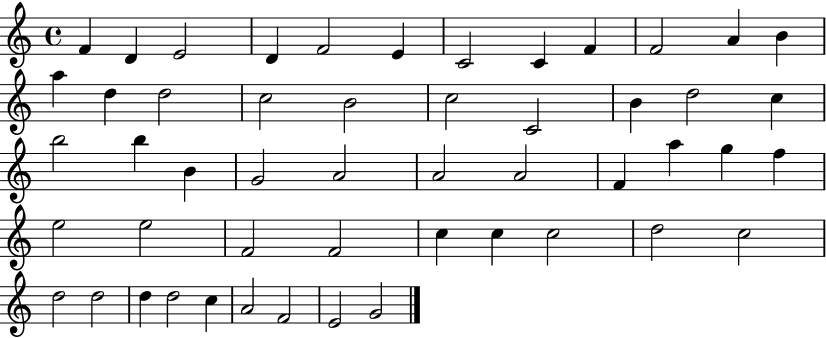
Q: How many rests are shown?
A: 0